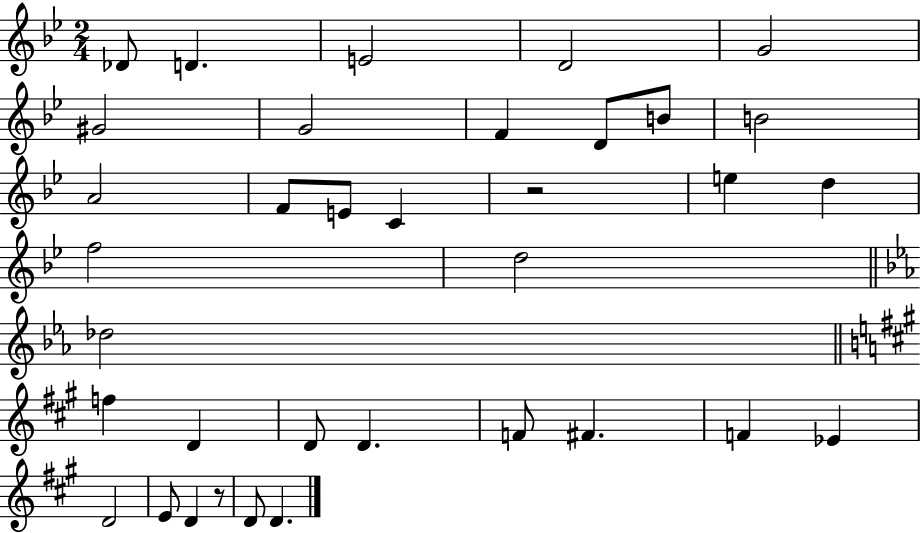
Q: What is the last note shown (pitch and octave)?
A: D4